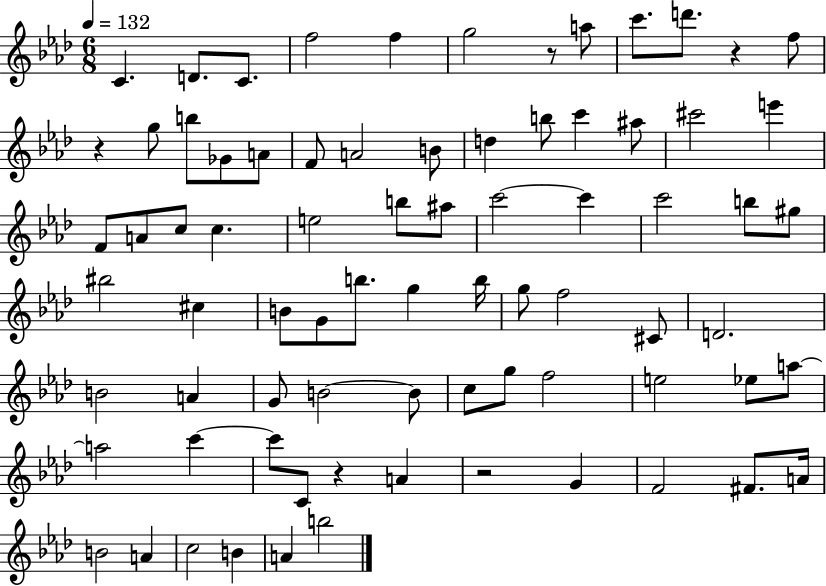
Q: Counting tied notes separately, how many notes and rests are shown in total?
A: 77